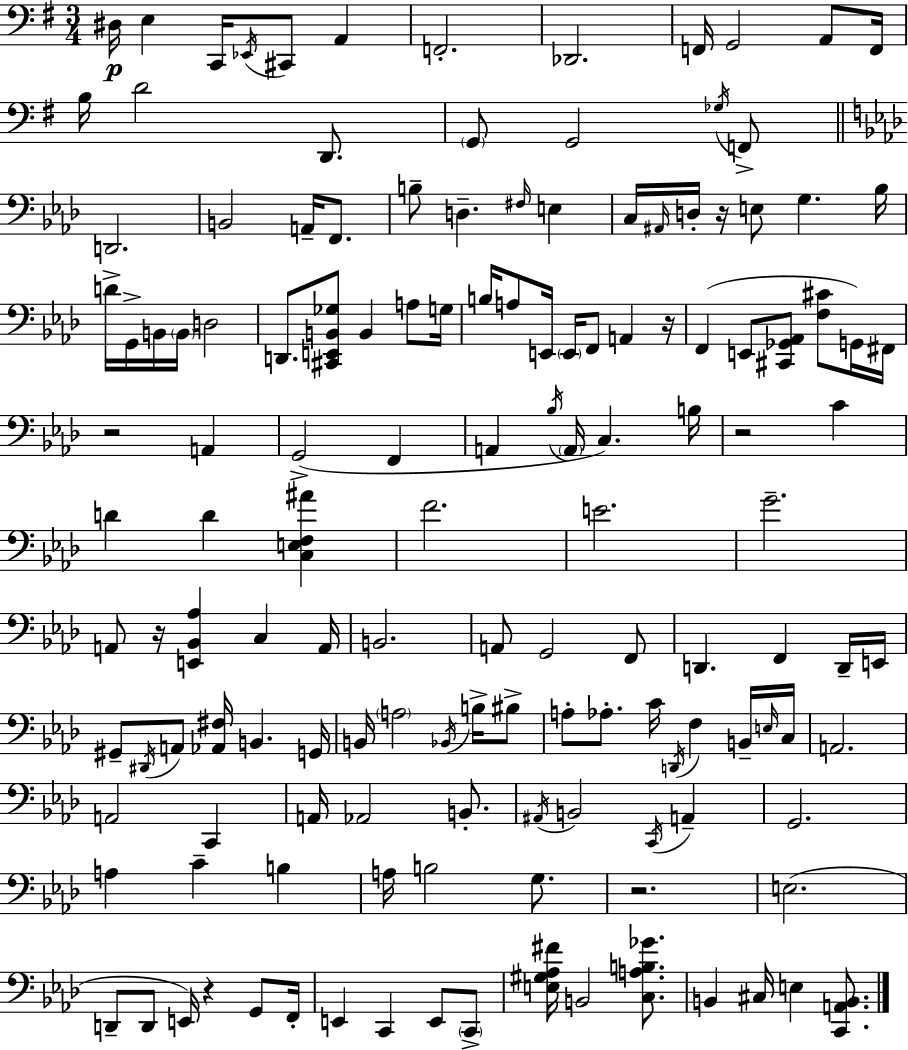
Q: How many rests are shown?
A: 7